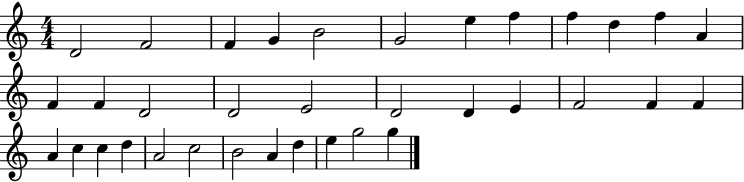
{
  \clef treble
  \numericTimeSignature
  \time 4/4
  \key c \major
  d'2 f'2 | f'4 g'4 b'2 | g'2 e''4 f''4 | f''4 d''4 f''4 a'4 | \break f'4 f'4 d'2 | d'2 e'2 | d'2 d'4 e'4 | f'2 f'4 f'4 | \break a'4 c''4 c''4 d''4 | a'2 c''2 | b'2 a'4 d''4 | e''4 g''2 g''4 | \break \bar "|."
}